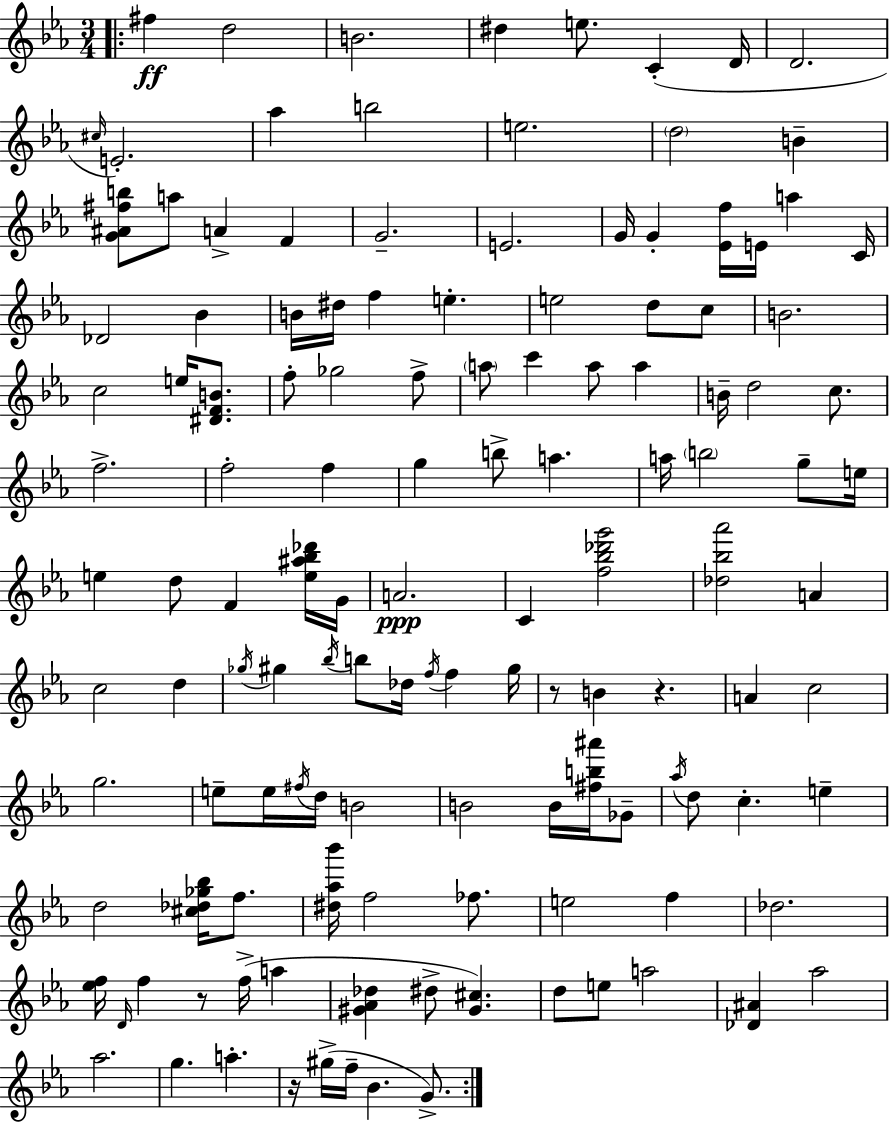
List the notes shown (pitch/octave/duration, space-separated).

F#5/q D5/h B4/h. D#5/q E5/e. C4/q D4/s D4/h. {C#5/s} E4/h. Ab5/q B5/h E5/h. D5/h B4/q [G4,A#4,F#5,B5]/e A5/e A4/q F4/q G4/h. E4/h. G4/s G4/q [Eb4,F5]/s E4/s A5/q C4/s Db4/h Bb4/q B4/s D#5/s F5/q E5/q. E5/h D5/e C5/e B4/h. C5/h E5/s [D#4,F4,B4]/e. F5/e Gb5/h F5/e A5/e C6/q A5/e A5/q B4/s D5/h C5/e. F5/h. F5/h F5/q G5/q B5/e A5/q. A5/s B5/h G5/e E5/s E5/q D5/e F4/q [E5,A#5,Bb5,Db6]/s G4/s A4/h. C4/q [F5,Bb5,Db6,G6]/h [Db5,Bb5,Ab6]/h A4/q C5/h D5/q {Gb5/s} G#5/q {Bb5/s} B5/e Db5/s {F5/s} F5/q G#5/s R/e B4/q R/q. A4/q C5/h G5/h. E5/e E5/s {F#5/s} D5/s B4/h B4/h B4/s [F#5,B5,A#6]/s Gb4/e {Ab5/s} D5/e C5/q. E5/q D5/h [C#5,Db5,Gb5,Bb5]/s F5/e. [D#5,Ab5,Bb6]/s F5/h Fb5/e. E5/h F5/q Db5/h. [Eb5,F5]/s {D4/s} F5/q R/e F5/s A5/q [G#4,Ab4,Db5]/q D#5/e [G#4,C#5]/q. D5/e E5/e A5/h [Db4,A#4]/q Ab5/h Ab5/h. G5/q. A5/q. R/s G#5/s F5/s Bb4/q. G4/e.